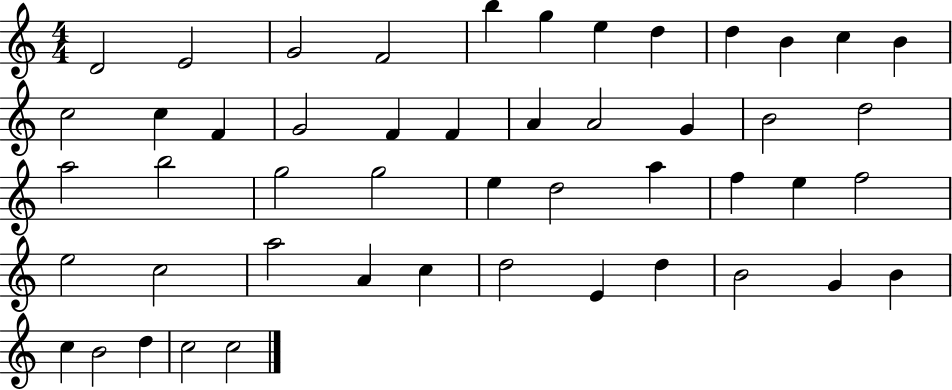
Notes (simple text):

D4/h E4/h G4/h F4/h B5/q G5/q E5/q D5/q D5/q B4/q C5/q B4/q C5/h C5/q F4/q G4/h F4/q F4/q A4/q A4/h G4/q B4/h D5/h A5/h B5/h G5/h G5/h E5/q D5/h A5/q F5/q E5/q F5/h E5/h C5/h A5/h A4/q C5/q D5/h E4/q D5/q B4/h G4/q B4/q C5/q B4/h D5/q C5/h C5/h